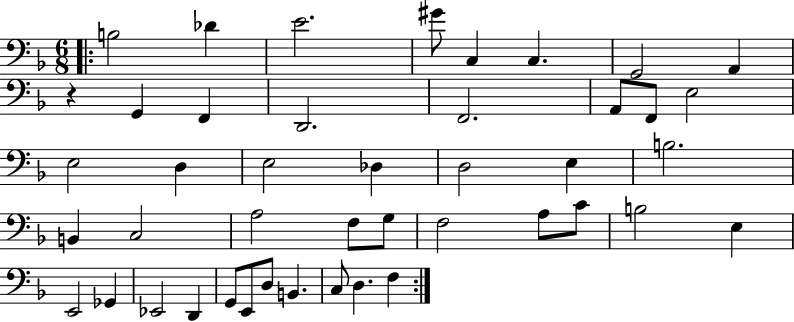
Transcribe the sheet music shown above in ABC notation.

X:1
T:
M:6/8
L:1/8
K:F clef=bass
|: =B,4 _D2 | E6 | ^G C,2 C,3 | G,,4 A,,2 |
z2 G,,2 F,,2 | D,,6 | F,,6 | A,, F,, E,4 |
E,4 D,2 | E,4 _D,2 | D,4 E,2 | =B,6 |
=B,,2 C,4 | A,4 F, G, | F,4 A, C | =B,4 E,2 |
E,,4 _G,,2 | _E,,4 D,,2 | G,, E,, D, =B,,3 | C, D,3 F,2 :|